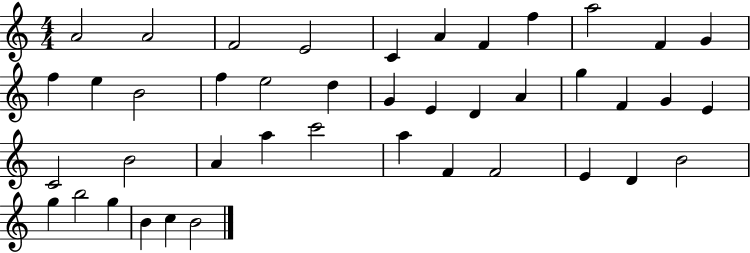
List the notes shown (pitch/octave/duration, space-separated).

A4/h A4/h F4/h E4/h C4/q A4/q F4/q F5/q A5/h F4/q G4/q F5/q E5/q B4/h F5/q E5/h D5/q G4/q E4/q D4/q A4/q G5/q F4/q G4/q E4/q C4/h B4/h A4/q A5/q C6/h A5/q F4/q F4/h E4/q D4/q B4/h G5/q B5/h G5/q B4/q C5/q B4/h